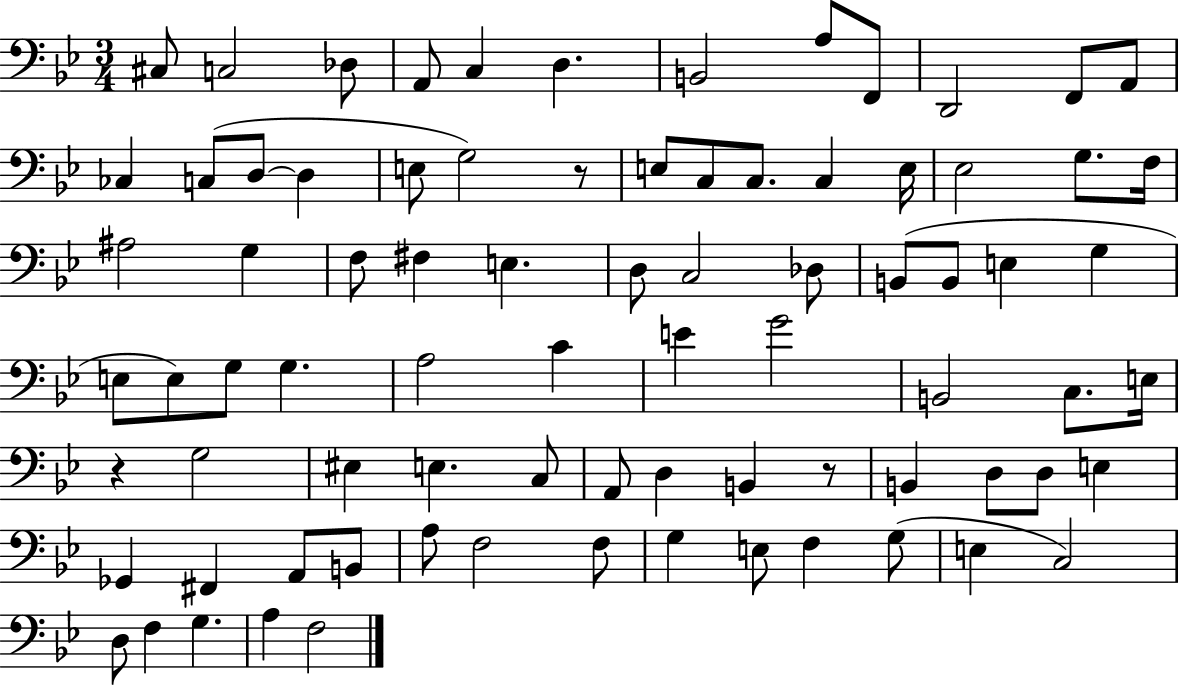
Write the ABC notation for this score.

X:1
T:
M:3/4
L:1/8
K:Bb clef=bass
^C, =C,4 _D, | A,, C,2 D,3 | =B,,4 A, F,, | D,,4 F,, A,, |
_C,2 (=C, D,- D,2 | =E, G,4) z | =E, C, C,3/2 C,2 =E,/2 | E,4 G,3/2 F,/2 |
^A,4 G,2 | F, ^F,2 =E,3 | D, C,4 _D, | (=B,, =B,, =E,2 G,2 |
=E, =E,) G, G,3 | A,4 C2 | =E2 G4 | =B,,4 C,3/2 =E,/2 |
z2 G,4 | ^E,2 =E,3 C, | A,, D,2 =B,,2 z | =B,,2 D, D, =E,2 |
_G,,2 ^F,,2 A,, =B,, | A, F,4 F, | G,2 =E, F,2 (G, | =E,2 C,4) |
D, F,2 G,3 | A,2 F,4 |]